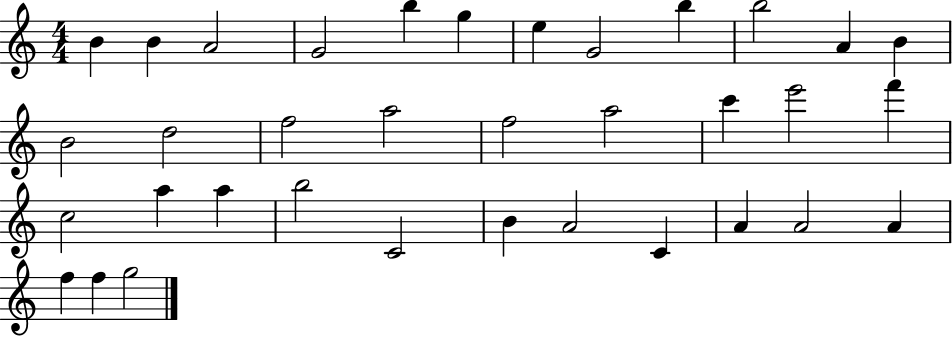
{
  \clef treble
  \numericTimeSignature
  \time 4/4
  \key c \major
  b'4 b'4 a'2 | g'2 b''4 g''4 | e''4 g'2 b''4 | b''2 a'4 b'4 | \break b'2 d''2 | f''2 a''2 | f''2 a''2 | c'''4 e'''2 f'''4 | \break c''2 a''4 a''4 | b''2 c'2 | b'4 a'2 c'4 | a'4 a'2 a'4 | \break f''4 f''4 g''2 | \bar "|."
}